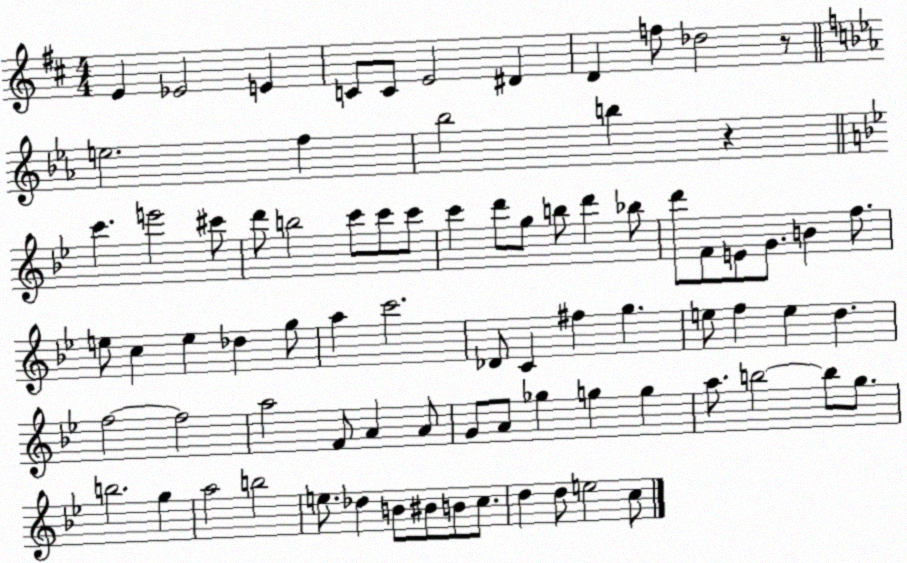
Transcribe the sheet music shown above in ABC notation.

X:1
T:
M:4/4
L:1/8
K:D
E2 _E4 =E2 | =C =C E4 ^D2 | D2 =f _d4 z ||
K:Cm
=e6 f2 | b4 =b2 z2 ||
K:Gm
c'3 =e'4 ^c' | d' =b4 c' c' c' | c'2 d' g =b d'2 _b | d' F =E G3/2 =B2 f3/2 |
=e c2 =e2 _d2 g | a2 c'6 | _D C2 ^f2 g3 | =e f2 =e2 d3 |
f4- f4 | a4 F A2 A | G A _g2 =g2 =g2 | a3/2 =b4- =b g3/2 |
=b6 g2 | a4 =b4 | =e3/2 _d2 =B ^B =B c3/2 | d2 d =e4 c |]